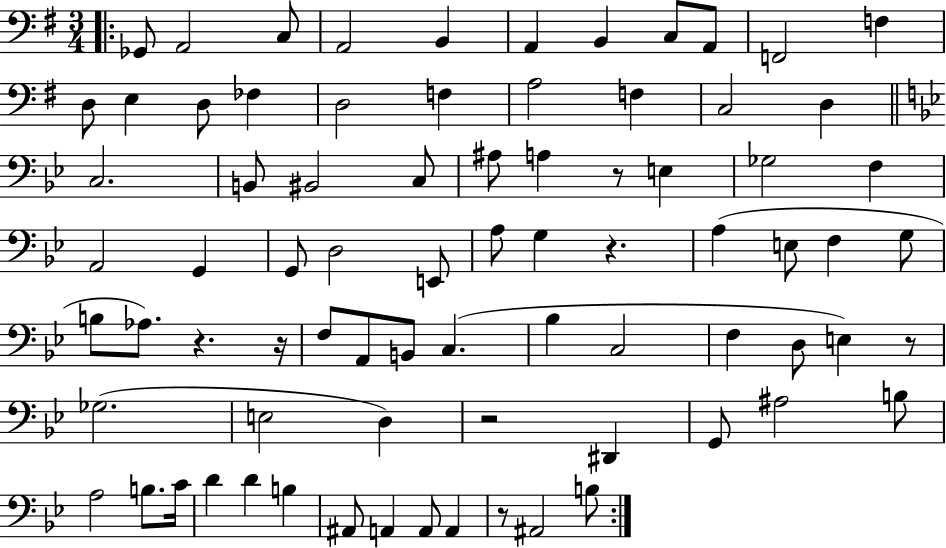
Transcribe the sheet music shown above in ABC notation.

X:1
T:
M:3/4
L:1/8
K:G clef=bass
|: _G,, A,,4 C, | A,,4 B,,2 | A,,2 B,,2 C, A,, | =F,,4 =F,2 |
D, E,2 D, _F,2 | D,4 =F,2 | A,4 =F,2 | C,4 D,2 ||
K:Bb clef=bass
C,6 | =B,, ^B,,4 C, | ^A, =A,2 z =E,2 | _G,4 F,2 |
A,,4 G,,2 | G,, D,4 =E,, | A, G,2 z3 | (A,2 =E, F,2 G, |
=B, _A,3/2) z3 z/2 | F, A,, =B,, (C,3 | B,2 C,4 | F,2 D, =E,2) z |
(_G,6 | =E,4 D,2) | z4 ^D,,2 | G,, ^A,4 =B, |
A,4 =B,3/2 C/2 | D2 D2 =B,2 | ^A,, =A,,2 =A,, =A,,2 | z ^A,,4 =B, :|